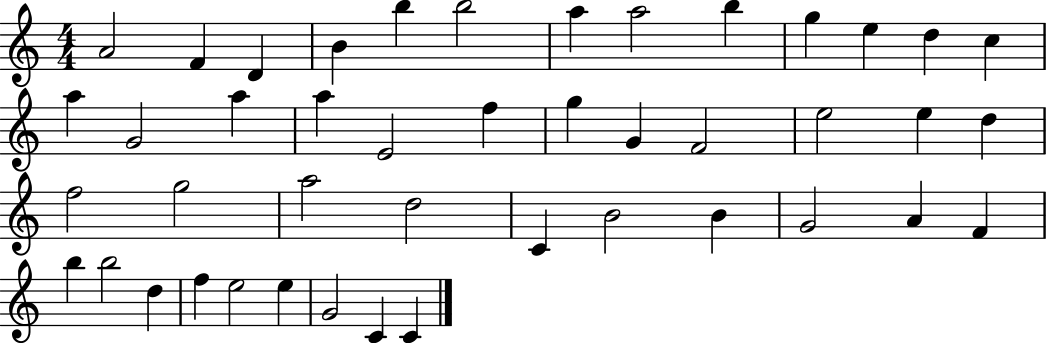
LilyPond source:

{
  \clef treble
  \numericTimeSignature
  \time 4/4
  \key c \major
  a'2 f'4 d'4 | b'4 b''4 b''2 | a''4 a''2 b''4 | g''4 e''4 d''4 c''4 | \break a''4 g'2 a''4 | a''4 e'2 f''4 | g''4 g'4 f'2 | e''2 e''4 d''4 | \break f''2 g''2 | a''2 d''2 | c'4 b'2 b'4 | g'2 a'4 f'4 | \break b''4 b''2 d''4 | f''4 e''2 e''4 | g'2 c'4 c'4 | \bar "|."
}